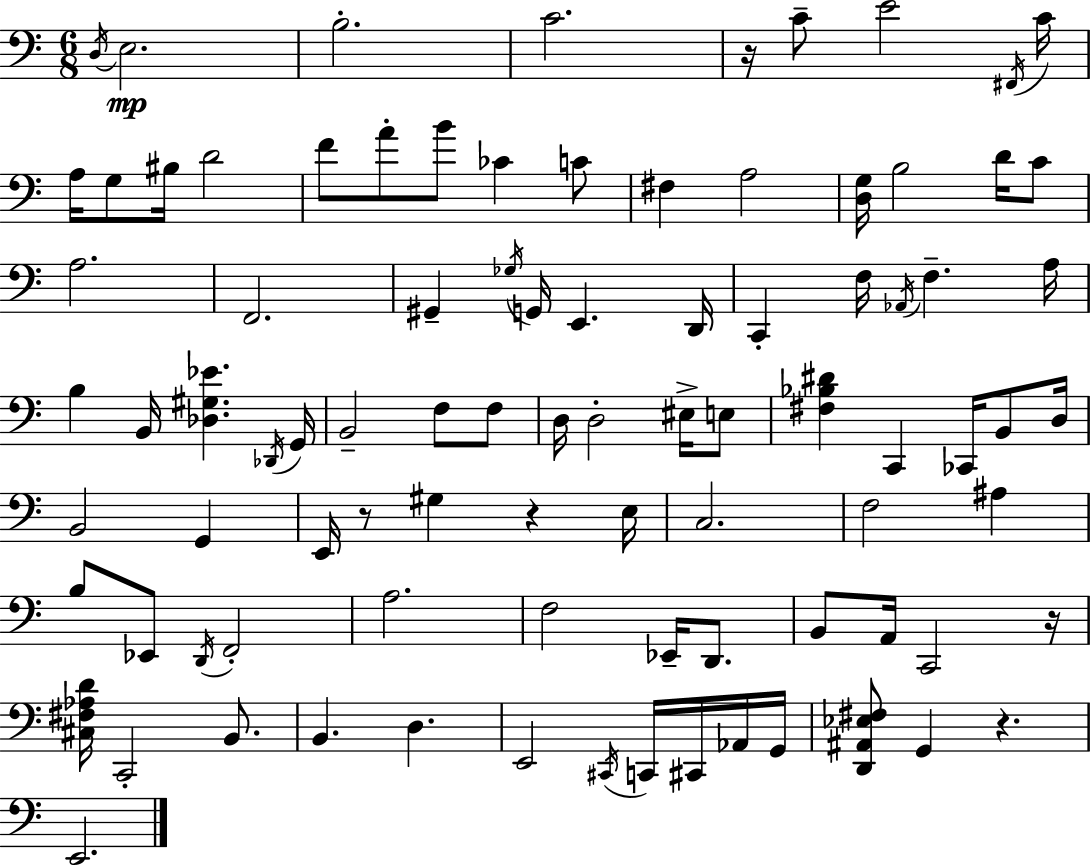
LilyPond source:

{
  \clef bass
  \numericTimeSignature
  \time 6/8
  \key a \minor
  \acciaccatura { d16 }\mp e2. | b2.-. | c'2. | r16 c'8-- e'2 \acciaccatura { fis,16 } c'16 | \break a16 g8 bis16 d'2 | f'8 a'8-. b'8 ces'4 c'8 | fis4 a2 | <d g>16 b2 d'16 c'8 | \break a2. | f,2. | gis,4-- \acciaccatura { ges16 } g,16 e,4. d,16 | c,4-. f16 \acciaccatura { aes,16 } f4.-- a16 | \break b4 b,16 <des gis ees'>4. \acciaccatura { des,16 } g,16 | b,2-- f8 f8 | d16 d2-. eis16-> e8 | <fis bes dis'>4 c,4 ces,16 b,8 d16 | \break b,2 g,4 | e,16 r8 gis4 r4 e16 | c2. | f2 ais4 | \break b8 ees,8 \acciaccatura { d,16 } f,2-. | a2. | f2 ees,16-- d,8. | b,8 a,16 c,2 r16 | \break <cis fis aes d'>16 c,2-. b,8. | b,4. d4. | e,2 \acciaccatura { cis,16 } c,16 cis,16 aes,16 g,16 | <d, ais, ees fis>8 g,4 r4. | \break e,2. | \bar "|."
}